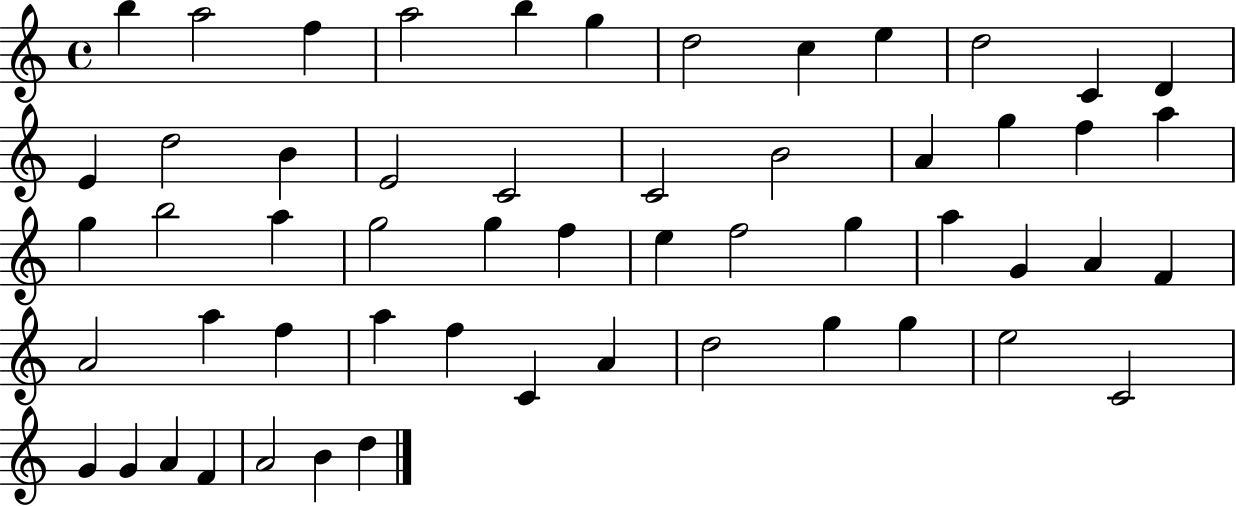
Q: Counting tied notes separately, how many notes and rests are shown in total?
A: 55